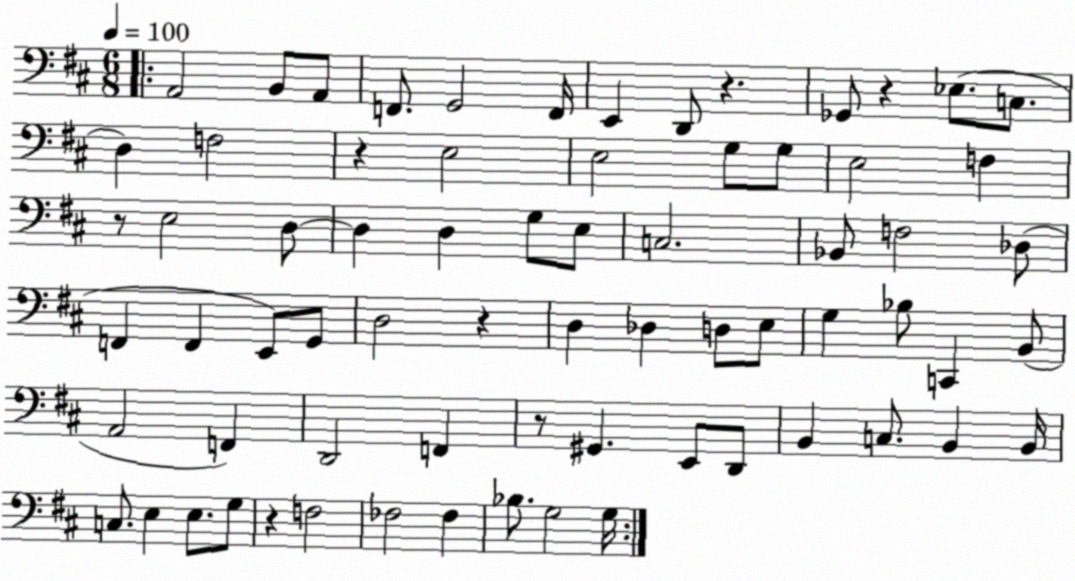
X:1
T:
M:6/8
L:1/8
Q:1/4=100
K:D clef=bass
|: A,,4 B,, A,, | =F,,3/2 G,,4 =F,,/2 | E,,2 D,, z3 | _G,, z2 (_E,3/2 =C,3/2 |
D,2) =F,4 | z2 E,4 | E,4 G, G, | E,4 =F,2 |
z E,4 D,- | D,2 D,2 G, E, | =C,6 | _B,, =F,4 (_D, |
=F,,2 =F,,2 E,,) G,, | D,4 z2 | D,2 _D,2 =D, E, | G,2 _B, =C,,2 (=B,, |
A,,4 =F,,2) | D,,4 =F,,2 | z ^G,,3 E,, D,, | B,,2 =C,3/2 B,,2 B,,/2 |
=C,3/2 E,2 E,3/2 G, | z2 =F,4 | _F,4 _F,2 | _B,3/2 G,4 G,/2 :|